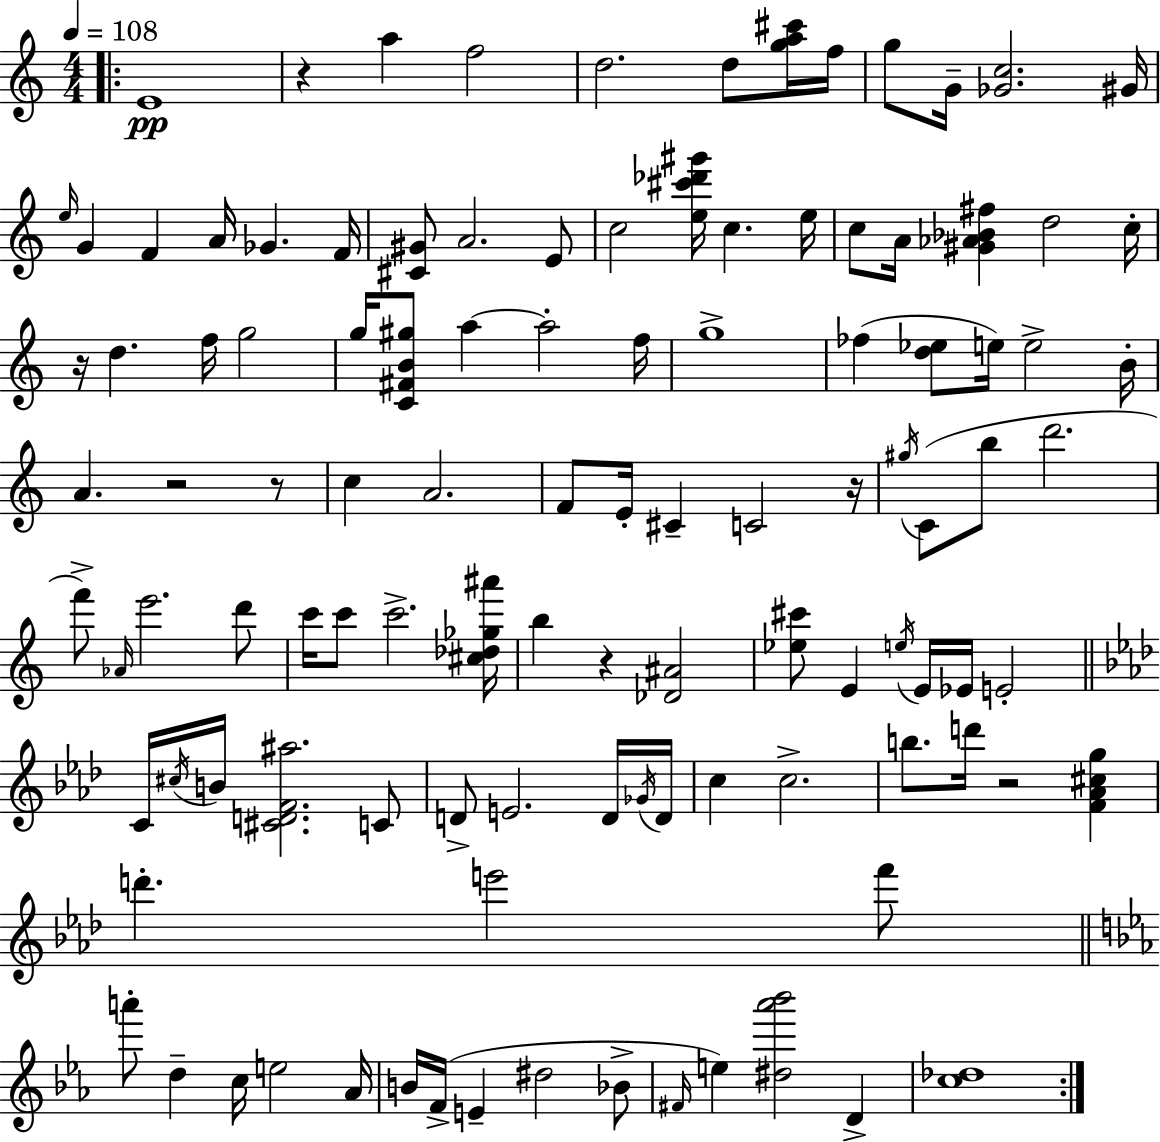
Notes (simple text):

E4/w R/q A5/q F5/h D5/h. D5/e [G5,A5,C#6]/s F5/s G5/e G4/s [Gb4,C5]/h. G#4/s {E5/s} G4/q F4/q A4/s Gb4/q. F4/s [C#4,G#4]/e A4/h. E4/e C5/h [E5,C#6,Db6,G#6]/s C5/q. E5/s C5/e A4/s [G#4,Ab4,Bb4,F#5]/q D5/h C5/s R/s D5/q. F5/s G5/h G5/s [C4,F#4,B4,G#5]/e A5/q A5/h F5/s G5/w Fb5/q [D5,Eb5]/e E5/s E5/h B4/s A4/q. R/h R/e C5/q A4/h. F4/e E4/s C#4/q C4/h R/s {G#5/s} C4/e B5/e D6/h. F6/e {Ab4/s} E6/h. D6/e C6/s C6/e C6/h. [C#5,Db5,Gb5,A#6]/s B5/q R/q [Db4,A#4]/h [Eb5,C#6]/e E4/q {E5/s} E4/s Eb4/s E4/h C4/s {C#5/s} B4/s [C#4,D4,F4,A#5]/h. C4/e D4/e E4/h. D4/s {Gb4/s} D4/s C5/q C5/h. B5/e. D6/s R/h [F4,Ab4,C#5,G5]/q D6/q. E6/h F6/e A6/e D5/q C5/s E5/h Ab4/s B4/s F4/s E4/q D#5/h Bb4/e {F#4/s} E5/q [D#5,Ab6,Bb6]/h D4/q [C5,Db5]/w